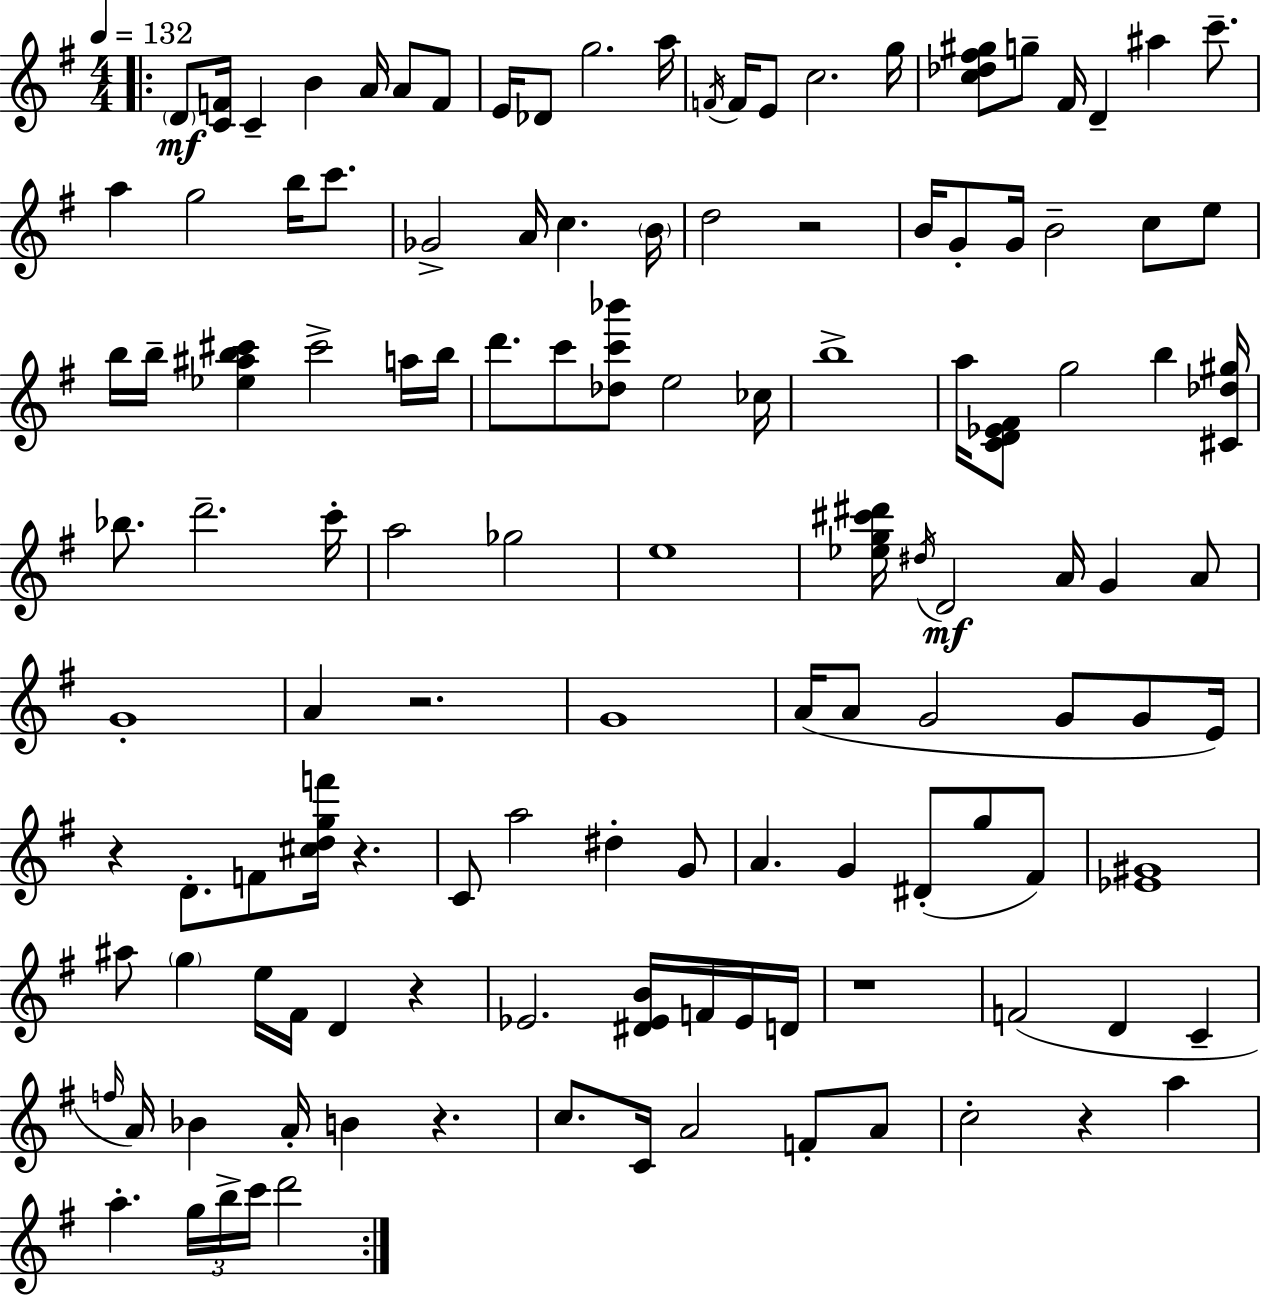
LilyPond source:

{
  \clef treble
  \numericTimeSignature
  \time 4/4
  \key e \minor
  \tempo 4 = 132
  \repeat volta 2 { \bar ".|:" \parenthesize d'8\mf <c' f'>16 c'4-- b'4 a'16 a'8 f'8 | e'16 des'8 g''2. a''16 | \acciaccatura { f'16 } f'16 e'8 c''2. g''16 | <c'' des'' fis'' gis''>8 g''8-- fis'16 d'4-- ais''4 c'''8.-- | \break a''4 g''2 b''16 c'''8. | ges'2-> a'16 c''4. \parenthesize b'16 | d''2 r2 | b'16 g'8-. g'16 b'2-- c''8 e''8 | \break b''16 b''16-- <ees'' ais'' b'' cis'''>4 cis'''2-> a''16 b''16 | d'''8. c'''8 <des'' c''' bes'''>8 e''2 ces''16 | b''1-> | a''16 <c' d' ees' fis'>8 g''2 b''4 <cis' des'' gis''>16 | \break bes''8. d'''2.-- c'''16-. | a''2 ges''2 | e''1 | <ees'' g'' cis''' dis'''>16 \acciaccatura { dis''16 } d'2\mf a'16 g'4 a'8 | \break g'1-. | a'4 r2. | g'1 | a'16( a'8 g'2 g'8 g'8 e'16) | \break r4 d'8.-. f'8 <cis'' d'' g'' f'''>16 r4. | c'8 a''2 dis''4-. g'8 | a'4. g'4 dis'8-.( g''8 fis'8) | <ees' gis'>1 | \break ais''8 \parenthesize g''4 e''16 fis'16 d'4 r4 | ees'2. <dis' ees' b'>16 f'16 ees'16 d'16 | r1 | f'2( d'4 c'4-- | \break \grace { f''16 }) a'16 bes'4 a'16-. b'4 r4. | c''8. c'16 a'2 f'8-. a'8 | c''2-. r4 a''4 | a''4.-. \tuplet 3/2 { g''16 b''16-> c'''16 } d'''2 | \break }
}